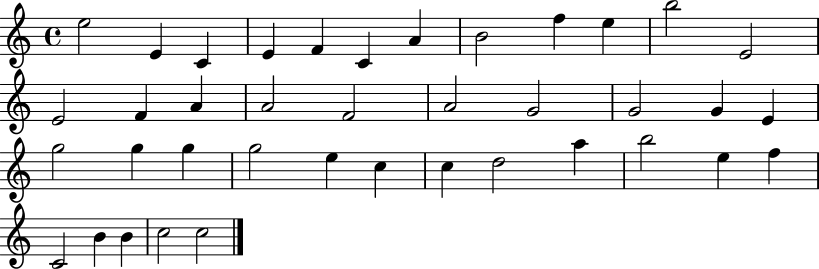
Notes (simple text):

E5/h E4/q C4/q E4/q F4/q C4/q A4/q B4/h F5/q E5/q B5/h E4/h E4/h F4/q A4/q A4/h F4/h A4/h G4/h G4/h G4/q E4/q G5/h G5/q G5/q G5/h E5/q C5/q C5/q D5/h A5/q B5/h E5/q F5/q C4/h B4/q B4/q C5/h C5/h